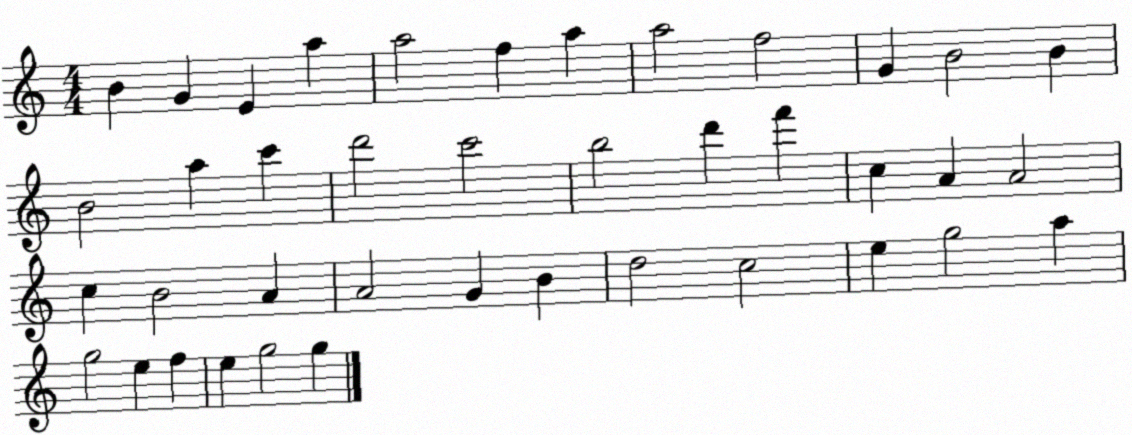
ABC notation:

X:1
T:
M:4/4
L:1/8
K:C
B2 G2 E2 a2 | a4 f2 a2 | a4 f4 | G2 B4 B2 |
B4 a2 c'2 | d'4 c'4 | b4 d'2 f'2 | c2 A2 A4 |
c2 B4 A2 | A4 G2 B2 | d4 c4 | e2 g4 a2 |
g4 e2 f2 | e2 g4 g2 |]